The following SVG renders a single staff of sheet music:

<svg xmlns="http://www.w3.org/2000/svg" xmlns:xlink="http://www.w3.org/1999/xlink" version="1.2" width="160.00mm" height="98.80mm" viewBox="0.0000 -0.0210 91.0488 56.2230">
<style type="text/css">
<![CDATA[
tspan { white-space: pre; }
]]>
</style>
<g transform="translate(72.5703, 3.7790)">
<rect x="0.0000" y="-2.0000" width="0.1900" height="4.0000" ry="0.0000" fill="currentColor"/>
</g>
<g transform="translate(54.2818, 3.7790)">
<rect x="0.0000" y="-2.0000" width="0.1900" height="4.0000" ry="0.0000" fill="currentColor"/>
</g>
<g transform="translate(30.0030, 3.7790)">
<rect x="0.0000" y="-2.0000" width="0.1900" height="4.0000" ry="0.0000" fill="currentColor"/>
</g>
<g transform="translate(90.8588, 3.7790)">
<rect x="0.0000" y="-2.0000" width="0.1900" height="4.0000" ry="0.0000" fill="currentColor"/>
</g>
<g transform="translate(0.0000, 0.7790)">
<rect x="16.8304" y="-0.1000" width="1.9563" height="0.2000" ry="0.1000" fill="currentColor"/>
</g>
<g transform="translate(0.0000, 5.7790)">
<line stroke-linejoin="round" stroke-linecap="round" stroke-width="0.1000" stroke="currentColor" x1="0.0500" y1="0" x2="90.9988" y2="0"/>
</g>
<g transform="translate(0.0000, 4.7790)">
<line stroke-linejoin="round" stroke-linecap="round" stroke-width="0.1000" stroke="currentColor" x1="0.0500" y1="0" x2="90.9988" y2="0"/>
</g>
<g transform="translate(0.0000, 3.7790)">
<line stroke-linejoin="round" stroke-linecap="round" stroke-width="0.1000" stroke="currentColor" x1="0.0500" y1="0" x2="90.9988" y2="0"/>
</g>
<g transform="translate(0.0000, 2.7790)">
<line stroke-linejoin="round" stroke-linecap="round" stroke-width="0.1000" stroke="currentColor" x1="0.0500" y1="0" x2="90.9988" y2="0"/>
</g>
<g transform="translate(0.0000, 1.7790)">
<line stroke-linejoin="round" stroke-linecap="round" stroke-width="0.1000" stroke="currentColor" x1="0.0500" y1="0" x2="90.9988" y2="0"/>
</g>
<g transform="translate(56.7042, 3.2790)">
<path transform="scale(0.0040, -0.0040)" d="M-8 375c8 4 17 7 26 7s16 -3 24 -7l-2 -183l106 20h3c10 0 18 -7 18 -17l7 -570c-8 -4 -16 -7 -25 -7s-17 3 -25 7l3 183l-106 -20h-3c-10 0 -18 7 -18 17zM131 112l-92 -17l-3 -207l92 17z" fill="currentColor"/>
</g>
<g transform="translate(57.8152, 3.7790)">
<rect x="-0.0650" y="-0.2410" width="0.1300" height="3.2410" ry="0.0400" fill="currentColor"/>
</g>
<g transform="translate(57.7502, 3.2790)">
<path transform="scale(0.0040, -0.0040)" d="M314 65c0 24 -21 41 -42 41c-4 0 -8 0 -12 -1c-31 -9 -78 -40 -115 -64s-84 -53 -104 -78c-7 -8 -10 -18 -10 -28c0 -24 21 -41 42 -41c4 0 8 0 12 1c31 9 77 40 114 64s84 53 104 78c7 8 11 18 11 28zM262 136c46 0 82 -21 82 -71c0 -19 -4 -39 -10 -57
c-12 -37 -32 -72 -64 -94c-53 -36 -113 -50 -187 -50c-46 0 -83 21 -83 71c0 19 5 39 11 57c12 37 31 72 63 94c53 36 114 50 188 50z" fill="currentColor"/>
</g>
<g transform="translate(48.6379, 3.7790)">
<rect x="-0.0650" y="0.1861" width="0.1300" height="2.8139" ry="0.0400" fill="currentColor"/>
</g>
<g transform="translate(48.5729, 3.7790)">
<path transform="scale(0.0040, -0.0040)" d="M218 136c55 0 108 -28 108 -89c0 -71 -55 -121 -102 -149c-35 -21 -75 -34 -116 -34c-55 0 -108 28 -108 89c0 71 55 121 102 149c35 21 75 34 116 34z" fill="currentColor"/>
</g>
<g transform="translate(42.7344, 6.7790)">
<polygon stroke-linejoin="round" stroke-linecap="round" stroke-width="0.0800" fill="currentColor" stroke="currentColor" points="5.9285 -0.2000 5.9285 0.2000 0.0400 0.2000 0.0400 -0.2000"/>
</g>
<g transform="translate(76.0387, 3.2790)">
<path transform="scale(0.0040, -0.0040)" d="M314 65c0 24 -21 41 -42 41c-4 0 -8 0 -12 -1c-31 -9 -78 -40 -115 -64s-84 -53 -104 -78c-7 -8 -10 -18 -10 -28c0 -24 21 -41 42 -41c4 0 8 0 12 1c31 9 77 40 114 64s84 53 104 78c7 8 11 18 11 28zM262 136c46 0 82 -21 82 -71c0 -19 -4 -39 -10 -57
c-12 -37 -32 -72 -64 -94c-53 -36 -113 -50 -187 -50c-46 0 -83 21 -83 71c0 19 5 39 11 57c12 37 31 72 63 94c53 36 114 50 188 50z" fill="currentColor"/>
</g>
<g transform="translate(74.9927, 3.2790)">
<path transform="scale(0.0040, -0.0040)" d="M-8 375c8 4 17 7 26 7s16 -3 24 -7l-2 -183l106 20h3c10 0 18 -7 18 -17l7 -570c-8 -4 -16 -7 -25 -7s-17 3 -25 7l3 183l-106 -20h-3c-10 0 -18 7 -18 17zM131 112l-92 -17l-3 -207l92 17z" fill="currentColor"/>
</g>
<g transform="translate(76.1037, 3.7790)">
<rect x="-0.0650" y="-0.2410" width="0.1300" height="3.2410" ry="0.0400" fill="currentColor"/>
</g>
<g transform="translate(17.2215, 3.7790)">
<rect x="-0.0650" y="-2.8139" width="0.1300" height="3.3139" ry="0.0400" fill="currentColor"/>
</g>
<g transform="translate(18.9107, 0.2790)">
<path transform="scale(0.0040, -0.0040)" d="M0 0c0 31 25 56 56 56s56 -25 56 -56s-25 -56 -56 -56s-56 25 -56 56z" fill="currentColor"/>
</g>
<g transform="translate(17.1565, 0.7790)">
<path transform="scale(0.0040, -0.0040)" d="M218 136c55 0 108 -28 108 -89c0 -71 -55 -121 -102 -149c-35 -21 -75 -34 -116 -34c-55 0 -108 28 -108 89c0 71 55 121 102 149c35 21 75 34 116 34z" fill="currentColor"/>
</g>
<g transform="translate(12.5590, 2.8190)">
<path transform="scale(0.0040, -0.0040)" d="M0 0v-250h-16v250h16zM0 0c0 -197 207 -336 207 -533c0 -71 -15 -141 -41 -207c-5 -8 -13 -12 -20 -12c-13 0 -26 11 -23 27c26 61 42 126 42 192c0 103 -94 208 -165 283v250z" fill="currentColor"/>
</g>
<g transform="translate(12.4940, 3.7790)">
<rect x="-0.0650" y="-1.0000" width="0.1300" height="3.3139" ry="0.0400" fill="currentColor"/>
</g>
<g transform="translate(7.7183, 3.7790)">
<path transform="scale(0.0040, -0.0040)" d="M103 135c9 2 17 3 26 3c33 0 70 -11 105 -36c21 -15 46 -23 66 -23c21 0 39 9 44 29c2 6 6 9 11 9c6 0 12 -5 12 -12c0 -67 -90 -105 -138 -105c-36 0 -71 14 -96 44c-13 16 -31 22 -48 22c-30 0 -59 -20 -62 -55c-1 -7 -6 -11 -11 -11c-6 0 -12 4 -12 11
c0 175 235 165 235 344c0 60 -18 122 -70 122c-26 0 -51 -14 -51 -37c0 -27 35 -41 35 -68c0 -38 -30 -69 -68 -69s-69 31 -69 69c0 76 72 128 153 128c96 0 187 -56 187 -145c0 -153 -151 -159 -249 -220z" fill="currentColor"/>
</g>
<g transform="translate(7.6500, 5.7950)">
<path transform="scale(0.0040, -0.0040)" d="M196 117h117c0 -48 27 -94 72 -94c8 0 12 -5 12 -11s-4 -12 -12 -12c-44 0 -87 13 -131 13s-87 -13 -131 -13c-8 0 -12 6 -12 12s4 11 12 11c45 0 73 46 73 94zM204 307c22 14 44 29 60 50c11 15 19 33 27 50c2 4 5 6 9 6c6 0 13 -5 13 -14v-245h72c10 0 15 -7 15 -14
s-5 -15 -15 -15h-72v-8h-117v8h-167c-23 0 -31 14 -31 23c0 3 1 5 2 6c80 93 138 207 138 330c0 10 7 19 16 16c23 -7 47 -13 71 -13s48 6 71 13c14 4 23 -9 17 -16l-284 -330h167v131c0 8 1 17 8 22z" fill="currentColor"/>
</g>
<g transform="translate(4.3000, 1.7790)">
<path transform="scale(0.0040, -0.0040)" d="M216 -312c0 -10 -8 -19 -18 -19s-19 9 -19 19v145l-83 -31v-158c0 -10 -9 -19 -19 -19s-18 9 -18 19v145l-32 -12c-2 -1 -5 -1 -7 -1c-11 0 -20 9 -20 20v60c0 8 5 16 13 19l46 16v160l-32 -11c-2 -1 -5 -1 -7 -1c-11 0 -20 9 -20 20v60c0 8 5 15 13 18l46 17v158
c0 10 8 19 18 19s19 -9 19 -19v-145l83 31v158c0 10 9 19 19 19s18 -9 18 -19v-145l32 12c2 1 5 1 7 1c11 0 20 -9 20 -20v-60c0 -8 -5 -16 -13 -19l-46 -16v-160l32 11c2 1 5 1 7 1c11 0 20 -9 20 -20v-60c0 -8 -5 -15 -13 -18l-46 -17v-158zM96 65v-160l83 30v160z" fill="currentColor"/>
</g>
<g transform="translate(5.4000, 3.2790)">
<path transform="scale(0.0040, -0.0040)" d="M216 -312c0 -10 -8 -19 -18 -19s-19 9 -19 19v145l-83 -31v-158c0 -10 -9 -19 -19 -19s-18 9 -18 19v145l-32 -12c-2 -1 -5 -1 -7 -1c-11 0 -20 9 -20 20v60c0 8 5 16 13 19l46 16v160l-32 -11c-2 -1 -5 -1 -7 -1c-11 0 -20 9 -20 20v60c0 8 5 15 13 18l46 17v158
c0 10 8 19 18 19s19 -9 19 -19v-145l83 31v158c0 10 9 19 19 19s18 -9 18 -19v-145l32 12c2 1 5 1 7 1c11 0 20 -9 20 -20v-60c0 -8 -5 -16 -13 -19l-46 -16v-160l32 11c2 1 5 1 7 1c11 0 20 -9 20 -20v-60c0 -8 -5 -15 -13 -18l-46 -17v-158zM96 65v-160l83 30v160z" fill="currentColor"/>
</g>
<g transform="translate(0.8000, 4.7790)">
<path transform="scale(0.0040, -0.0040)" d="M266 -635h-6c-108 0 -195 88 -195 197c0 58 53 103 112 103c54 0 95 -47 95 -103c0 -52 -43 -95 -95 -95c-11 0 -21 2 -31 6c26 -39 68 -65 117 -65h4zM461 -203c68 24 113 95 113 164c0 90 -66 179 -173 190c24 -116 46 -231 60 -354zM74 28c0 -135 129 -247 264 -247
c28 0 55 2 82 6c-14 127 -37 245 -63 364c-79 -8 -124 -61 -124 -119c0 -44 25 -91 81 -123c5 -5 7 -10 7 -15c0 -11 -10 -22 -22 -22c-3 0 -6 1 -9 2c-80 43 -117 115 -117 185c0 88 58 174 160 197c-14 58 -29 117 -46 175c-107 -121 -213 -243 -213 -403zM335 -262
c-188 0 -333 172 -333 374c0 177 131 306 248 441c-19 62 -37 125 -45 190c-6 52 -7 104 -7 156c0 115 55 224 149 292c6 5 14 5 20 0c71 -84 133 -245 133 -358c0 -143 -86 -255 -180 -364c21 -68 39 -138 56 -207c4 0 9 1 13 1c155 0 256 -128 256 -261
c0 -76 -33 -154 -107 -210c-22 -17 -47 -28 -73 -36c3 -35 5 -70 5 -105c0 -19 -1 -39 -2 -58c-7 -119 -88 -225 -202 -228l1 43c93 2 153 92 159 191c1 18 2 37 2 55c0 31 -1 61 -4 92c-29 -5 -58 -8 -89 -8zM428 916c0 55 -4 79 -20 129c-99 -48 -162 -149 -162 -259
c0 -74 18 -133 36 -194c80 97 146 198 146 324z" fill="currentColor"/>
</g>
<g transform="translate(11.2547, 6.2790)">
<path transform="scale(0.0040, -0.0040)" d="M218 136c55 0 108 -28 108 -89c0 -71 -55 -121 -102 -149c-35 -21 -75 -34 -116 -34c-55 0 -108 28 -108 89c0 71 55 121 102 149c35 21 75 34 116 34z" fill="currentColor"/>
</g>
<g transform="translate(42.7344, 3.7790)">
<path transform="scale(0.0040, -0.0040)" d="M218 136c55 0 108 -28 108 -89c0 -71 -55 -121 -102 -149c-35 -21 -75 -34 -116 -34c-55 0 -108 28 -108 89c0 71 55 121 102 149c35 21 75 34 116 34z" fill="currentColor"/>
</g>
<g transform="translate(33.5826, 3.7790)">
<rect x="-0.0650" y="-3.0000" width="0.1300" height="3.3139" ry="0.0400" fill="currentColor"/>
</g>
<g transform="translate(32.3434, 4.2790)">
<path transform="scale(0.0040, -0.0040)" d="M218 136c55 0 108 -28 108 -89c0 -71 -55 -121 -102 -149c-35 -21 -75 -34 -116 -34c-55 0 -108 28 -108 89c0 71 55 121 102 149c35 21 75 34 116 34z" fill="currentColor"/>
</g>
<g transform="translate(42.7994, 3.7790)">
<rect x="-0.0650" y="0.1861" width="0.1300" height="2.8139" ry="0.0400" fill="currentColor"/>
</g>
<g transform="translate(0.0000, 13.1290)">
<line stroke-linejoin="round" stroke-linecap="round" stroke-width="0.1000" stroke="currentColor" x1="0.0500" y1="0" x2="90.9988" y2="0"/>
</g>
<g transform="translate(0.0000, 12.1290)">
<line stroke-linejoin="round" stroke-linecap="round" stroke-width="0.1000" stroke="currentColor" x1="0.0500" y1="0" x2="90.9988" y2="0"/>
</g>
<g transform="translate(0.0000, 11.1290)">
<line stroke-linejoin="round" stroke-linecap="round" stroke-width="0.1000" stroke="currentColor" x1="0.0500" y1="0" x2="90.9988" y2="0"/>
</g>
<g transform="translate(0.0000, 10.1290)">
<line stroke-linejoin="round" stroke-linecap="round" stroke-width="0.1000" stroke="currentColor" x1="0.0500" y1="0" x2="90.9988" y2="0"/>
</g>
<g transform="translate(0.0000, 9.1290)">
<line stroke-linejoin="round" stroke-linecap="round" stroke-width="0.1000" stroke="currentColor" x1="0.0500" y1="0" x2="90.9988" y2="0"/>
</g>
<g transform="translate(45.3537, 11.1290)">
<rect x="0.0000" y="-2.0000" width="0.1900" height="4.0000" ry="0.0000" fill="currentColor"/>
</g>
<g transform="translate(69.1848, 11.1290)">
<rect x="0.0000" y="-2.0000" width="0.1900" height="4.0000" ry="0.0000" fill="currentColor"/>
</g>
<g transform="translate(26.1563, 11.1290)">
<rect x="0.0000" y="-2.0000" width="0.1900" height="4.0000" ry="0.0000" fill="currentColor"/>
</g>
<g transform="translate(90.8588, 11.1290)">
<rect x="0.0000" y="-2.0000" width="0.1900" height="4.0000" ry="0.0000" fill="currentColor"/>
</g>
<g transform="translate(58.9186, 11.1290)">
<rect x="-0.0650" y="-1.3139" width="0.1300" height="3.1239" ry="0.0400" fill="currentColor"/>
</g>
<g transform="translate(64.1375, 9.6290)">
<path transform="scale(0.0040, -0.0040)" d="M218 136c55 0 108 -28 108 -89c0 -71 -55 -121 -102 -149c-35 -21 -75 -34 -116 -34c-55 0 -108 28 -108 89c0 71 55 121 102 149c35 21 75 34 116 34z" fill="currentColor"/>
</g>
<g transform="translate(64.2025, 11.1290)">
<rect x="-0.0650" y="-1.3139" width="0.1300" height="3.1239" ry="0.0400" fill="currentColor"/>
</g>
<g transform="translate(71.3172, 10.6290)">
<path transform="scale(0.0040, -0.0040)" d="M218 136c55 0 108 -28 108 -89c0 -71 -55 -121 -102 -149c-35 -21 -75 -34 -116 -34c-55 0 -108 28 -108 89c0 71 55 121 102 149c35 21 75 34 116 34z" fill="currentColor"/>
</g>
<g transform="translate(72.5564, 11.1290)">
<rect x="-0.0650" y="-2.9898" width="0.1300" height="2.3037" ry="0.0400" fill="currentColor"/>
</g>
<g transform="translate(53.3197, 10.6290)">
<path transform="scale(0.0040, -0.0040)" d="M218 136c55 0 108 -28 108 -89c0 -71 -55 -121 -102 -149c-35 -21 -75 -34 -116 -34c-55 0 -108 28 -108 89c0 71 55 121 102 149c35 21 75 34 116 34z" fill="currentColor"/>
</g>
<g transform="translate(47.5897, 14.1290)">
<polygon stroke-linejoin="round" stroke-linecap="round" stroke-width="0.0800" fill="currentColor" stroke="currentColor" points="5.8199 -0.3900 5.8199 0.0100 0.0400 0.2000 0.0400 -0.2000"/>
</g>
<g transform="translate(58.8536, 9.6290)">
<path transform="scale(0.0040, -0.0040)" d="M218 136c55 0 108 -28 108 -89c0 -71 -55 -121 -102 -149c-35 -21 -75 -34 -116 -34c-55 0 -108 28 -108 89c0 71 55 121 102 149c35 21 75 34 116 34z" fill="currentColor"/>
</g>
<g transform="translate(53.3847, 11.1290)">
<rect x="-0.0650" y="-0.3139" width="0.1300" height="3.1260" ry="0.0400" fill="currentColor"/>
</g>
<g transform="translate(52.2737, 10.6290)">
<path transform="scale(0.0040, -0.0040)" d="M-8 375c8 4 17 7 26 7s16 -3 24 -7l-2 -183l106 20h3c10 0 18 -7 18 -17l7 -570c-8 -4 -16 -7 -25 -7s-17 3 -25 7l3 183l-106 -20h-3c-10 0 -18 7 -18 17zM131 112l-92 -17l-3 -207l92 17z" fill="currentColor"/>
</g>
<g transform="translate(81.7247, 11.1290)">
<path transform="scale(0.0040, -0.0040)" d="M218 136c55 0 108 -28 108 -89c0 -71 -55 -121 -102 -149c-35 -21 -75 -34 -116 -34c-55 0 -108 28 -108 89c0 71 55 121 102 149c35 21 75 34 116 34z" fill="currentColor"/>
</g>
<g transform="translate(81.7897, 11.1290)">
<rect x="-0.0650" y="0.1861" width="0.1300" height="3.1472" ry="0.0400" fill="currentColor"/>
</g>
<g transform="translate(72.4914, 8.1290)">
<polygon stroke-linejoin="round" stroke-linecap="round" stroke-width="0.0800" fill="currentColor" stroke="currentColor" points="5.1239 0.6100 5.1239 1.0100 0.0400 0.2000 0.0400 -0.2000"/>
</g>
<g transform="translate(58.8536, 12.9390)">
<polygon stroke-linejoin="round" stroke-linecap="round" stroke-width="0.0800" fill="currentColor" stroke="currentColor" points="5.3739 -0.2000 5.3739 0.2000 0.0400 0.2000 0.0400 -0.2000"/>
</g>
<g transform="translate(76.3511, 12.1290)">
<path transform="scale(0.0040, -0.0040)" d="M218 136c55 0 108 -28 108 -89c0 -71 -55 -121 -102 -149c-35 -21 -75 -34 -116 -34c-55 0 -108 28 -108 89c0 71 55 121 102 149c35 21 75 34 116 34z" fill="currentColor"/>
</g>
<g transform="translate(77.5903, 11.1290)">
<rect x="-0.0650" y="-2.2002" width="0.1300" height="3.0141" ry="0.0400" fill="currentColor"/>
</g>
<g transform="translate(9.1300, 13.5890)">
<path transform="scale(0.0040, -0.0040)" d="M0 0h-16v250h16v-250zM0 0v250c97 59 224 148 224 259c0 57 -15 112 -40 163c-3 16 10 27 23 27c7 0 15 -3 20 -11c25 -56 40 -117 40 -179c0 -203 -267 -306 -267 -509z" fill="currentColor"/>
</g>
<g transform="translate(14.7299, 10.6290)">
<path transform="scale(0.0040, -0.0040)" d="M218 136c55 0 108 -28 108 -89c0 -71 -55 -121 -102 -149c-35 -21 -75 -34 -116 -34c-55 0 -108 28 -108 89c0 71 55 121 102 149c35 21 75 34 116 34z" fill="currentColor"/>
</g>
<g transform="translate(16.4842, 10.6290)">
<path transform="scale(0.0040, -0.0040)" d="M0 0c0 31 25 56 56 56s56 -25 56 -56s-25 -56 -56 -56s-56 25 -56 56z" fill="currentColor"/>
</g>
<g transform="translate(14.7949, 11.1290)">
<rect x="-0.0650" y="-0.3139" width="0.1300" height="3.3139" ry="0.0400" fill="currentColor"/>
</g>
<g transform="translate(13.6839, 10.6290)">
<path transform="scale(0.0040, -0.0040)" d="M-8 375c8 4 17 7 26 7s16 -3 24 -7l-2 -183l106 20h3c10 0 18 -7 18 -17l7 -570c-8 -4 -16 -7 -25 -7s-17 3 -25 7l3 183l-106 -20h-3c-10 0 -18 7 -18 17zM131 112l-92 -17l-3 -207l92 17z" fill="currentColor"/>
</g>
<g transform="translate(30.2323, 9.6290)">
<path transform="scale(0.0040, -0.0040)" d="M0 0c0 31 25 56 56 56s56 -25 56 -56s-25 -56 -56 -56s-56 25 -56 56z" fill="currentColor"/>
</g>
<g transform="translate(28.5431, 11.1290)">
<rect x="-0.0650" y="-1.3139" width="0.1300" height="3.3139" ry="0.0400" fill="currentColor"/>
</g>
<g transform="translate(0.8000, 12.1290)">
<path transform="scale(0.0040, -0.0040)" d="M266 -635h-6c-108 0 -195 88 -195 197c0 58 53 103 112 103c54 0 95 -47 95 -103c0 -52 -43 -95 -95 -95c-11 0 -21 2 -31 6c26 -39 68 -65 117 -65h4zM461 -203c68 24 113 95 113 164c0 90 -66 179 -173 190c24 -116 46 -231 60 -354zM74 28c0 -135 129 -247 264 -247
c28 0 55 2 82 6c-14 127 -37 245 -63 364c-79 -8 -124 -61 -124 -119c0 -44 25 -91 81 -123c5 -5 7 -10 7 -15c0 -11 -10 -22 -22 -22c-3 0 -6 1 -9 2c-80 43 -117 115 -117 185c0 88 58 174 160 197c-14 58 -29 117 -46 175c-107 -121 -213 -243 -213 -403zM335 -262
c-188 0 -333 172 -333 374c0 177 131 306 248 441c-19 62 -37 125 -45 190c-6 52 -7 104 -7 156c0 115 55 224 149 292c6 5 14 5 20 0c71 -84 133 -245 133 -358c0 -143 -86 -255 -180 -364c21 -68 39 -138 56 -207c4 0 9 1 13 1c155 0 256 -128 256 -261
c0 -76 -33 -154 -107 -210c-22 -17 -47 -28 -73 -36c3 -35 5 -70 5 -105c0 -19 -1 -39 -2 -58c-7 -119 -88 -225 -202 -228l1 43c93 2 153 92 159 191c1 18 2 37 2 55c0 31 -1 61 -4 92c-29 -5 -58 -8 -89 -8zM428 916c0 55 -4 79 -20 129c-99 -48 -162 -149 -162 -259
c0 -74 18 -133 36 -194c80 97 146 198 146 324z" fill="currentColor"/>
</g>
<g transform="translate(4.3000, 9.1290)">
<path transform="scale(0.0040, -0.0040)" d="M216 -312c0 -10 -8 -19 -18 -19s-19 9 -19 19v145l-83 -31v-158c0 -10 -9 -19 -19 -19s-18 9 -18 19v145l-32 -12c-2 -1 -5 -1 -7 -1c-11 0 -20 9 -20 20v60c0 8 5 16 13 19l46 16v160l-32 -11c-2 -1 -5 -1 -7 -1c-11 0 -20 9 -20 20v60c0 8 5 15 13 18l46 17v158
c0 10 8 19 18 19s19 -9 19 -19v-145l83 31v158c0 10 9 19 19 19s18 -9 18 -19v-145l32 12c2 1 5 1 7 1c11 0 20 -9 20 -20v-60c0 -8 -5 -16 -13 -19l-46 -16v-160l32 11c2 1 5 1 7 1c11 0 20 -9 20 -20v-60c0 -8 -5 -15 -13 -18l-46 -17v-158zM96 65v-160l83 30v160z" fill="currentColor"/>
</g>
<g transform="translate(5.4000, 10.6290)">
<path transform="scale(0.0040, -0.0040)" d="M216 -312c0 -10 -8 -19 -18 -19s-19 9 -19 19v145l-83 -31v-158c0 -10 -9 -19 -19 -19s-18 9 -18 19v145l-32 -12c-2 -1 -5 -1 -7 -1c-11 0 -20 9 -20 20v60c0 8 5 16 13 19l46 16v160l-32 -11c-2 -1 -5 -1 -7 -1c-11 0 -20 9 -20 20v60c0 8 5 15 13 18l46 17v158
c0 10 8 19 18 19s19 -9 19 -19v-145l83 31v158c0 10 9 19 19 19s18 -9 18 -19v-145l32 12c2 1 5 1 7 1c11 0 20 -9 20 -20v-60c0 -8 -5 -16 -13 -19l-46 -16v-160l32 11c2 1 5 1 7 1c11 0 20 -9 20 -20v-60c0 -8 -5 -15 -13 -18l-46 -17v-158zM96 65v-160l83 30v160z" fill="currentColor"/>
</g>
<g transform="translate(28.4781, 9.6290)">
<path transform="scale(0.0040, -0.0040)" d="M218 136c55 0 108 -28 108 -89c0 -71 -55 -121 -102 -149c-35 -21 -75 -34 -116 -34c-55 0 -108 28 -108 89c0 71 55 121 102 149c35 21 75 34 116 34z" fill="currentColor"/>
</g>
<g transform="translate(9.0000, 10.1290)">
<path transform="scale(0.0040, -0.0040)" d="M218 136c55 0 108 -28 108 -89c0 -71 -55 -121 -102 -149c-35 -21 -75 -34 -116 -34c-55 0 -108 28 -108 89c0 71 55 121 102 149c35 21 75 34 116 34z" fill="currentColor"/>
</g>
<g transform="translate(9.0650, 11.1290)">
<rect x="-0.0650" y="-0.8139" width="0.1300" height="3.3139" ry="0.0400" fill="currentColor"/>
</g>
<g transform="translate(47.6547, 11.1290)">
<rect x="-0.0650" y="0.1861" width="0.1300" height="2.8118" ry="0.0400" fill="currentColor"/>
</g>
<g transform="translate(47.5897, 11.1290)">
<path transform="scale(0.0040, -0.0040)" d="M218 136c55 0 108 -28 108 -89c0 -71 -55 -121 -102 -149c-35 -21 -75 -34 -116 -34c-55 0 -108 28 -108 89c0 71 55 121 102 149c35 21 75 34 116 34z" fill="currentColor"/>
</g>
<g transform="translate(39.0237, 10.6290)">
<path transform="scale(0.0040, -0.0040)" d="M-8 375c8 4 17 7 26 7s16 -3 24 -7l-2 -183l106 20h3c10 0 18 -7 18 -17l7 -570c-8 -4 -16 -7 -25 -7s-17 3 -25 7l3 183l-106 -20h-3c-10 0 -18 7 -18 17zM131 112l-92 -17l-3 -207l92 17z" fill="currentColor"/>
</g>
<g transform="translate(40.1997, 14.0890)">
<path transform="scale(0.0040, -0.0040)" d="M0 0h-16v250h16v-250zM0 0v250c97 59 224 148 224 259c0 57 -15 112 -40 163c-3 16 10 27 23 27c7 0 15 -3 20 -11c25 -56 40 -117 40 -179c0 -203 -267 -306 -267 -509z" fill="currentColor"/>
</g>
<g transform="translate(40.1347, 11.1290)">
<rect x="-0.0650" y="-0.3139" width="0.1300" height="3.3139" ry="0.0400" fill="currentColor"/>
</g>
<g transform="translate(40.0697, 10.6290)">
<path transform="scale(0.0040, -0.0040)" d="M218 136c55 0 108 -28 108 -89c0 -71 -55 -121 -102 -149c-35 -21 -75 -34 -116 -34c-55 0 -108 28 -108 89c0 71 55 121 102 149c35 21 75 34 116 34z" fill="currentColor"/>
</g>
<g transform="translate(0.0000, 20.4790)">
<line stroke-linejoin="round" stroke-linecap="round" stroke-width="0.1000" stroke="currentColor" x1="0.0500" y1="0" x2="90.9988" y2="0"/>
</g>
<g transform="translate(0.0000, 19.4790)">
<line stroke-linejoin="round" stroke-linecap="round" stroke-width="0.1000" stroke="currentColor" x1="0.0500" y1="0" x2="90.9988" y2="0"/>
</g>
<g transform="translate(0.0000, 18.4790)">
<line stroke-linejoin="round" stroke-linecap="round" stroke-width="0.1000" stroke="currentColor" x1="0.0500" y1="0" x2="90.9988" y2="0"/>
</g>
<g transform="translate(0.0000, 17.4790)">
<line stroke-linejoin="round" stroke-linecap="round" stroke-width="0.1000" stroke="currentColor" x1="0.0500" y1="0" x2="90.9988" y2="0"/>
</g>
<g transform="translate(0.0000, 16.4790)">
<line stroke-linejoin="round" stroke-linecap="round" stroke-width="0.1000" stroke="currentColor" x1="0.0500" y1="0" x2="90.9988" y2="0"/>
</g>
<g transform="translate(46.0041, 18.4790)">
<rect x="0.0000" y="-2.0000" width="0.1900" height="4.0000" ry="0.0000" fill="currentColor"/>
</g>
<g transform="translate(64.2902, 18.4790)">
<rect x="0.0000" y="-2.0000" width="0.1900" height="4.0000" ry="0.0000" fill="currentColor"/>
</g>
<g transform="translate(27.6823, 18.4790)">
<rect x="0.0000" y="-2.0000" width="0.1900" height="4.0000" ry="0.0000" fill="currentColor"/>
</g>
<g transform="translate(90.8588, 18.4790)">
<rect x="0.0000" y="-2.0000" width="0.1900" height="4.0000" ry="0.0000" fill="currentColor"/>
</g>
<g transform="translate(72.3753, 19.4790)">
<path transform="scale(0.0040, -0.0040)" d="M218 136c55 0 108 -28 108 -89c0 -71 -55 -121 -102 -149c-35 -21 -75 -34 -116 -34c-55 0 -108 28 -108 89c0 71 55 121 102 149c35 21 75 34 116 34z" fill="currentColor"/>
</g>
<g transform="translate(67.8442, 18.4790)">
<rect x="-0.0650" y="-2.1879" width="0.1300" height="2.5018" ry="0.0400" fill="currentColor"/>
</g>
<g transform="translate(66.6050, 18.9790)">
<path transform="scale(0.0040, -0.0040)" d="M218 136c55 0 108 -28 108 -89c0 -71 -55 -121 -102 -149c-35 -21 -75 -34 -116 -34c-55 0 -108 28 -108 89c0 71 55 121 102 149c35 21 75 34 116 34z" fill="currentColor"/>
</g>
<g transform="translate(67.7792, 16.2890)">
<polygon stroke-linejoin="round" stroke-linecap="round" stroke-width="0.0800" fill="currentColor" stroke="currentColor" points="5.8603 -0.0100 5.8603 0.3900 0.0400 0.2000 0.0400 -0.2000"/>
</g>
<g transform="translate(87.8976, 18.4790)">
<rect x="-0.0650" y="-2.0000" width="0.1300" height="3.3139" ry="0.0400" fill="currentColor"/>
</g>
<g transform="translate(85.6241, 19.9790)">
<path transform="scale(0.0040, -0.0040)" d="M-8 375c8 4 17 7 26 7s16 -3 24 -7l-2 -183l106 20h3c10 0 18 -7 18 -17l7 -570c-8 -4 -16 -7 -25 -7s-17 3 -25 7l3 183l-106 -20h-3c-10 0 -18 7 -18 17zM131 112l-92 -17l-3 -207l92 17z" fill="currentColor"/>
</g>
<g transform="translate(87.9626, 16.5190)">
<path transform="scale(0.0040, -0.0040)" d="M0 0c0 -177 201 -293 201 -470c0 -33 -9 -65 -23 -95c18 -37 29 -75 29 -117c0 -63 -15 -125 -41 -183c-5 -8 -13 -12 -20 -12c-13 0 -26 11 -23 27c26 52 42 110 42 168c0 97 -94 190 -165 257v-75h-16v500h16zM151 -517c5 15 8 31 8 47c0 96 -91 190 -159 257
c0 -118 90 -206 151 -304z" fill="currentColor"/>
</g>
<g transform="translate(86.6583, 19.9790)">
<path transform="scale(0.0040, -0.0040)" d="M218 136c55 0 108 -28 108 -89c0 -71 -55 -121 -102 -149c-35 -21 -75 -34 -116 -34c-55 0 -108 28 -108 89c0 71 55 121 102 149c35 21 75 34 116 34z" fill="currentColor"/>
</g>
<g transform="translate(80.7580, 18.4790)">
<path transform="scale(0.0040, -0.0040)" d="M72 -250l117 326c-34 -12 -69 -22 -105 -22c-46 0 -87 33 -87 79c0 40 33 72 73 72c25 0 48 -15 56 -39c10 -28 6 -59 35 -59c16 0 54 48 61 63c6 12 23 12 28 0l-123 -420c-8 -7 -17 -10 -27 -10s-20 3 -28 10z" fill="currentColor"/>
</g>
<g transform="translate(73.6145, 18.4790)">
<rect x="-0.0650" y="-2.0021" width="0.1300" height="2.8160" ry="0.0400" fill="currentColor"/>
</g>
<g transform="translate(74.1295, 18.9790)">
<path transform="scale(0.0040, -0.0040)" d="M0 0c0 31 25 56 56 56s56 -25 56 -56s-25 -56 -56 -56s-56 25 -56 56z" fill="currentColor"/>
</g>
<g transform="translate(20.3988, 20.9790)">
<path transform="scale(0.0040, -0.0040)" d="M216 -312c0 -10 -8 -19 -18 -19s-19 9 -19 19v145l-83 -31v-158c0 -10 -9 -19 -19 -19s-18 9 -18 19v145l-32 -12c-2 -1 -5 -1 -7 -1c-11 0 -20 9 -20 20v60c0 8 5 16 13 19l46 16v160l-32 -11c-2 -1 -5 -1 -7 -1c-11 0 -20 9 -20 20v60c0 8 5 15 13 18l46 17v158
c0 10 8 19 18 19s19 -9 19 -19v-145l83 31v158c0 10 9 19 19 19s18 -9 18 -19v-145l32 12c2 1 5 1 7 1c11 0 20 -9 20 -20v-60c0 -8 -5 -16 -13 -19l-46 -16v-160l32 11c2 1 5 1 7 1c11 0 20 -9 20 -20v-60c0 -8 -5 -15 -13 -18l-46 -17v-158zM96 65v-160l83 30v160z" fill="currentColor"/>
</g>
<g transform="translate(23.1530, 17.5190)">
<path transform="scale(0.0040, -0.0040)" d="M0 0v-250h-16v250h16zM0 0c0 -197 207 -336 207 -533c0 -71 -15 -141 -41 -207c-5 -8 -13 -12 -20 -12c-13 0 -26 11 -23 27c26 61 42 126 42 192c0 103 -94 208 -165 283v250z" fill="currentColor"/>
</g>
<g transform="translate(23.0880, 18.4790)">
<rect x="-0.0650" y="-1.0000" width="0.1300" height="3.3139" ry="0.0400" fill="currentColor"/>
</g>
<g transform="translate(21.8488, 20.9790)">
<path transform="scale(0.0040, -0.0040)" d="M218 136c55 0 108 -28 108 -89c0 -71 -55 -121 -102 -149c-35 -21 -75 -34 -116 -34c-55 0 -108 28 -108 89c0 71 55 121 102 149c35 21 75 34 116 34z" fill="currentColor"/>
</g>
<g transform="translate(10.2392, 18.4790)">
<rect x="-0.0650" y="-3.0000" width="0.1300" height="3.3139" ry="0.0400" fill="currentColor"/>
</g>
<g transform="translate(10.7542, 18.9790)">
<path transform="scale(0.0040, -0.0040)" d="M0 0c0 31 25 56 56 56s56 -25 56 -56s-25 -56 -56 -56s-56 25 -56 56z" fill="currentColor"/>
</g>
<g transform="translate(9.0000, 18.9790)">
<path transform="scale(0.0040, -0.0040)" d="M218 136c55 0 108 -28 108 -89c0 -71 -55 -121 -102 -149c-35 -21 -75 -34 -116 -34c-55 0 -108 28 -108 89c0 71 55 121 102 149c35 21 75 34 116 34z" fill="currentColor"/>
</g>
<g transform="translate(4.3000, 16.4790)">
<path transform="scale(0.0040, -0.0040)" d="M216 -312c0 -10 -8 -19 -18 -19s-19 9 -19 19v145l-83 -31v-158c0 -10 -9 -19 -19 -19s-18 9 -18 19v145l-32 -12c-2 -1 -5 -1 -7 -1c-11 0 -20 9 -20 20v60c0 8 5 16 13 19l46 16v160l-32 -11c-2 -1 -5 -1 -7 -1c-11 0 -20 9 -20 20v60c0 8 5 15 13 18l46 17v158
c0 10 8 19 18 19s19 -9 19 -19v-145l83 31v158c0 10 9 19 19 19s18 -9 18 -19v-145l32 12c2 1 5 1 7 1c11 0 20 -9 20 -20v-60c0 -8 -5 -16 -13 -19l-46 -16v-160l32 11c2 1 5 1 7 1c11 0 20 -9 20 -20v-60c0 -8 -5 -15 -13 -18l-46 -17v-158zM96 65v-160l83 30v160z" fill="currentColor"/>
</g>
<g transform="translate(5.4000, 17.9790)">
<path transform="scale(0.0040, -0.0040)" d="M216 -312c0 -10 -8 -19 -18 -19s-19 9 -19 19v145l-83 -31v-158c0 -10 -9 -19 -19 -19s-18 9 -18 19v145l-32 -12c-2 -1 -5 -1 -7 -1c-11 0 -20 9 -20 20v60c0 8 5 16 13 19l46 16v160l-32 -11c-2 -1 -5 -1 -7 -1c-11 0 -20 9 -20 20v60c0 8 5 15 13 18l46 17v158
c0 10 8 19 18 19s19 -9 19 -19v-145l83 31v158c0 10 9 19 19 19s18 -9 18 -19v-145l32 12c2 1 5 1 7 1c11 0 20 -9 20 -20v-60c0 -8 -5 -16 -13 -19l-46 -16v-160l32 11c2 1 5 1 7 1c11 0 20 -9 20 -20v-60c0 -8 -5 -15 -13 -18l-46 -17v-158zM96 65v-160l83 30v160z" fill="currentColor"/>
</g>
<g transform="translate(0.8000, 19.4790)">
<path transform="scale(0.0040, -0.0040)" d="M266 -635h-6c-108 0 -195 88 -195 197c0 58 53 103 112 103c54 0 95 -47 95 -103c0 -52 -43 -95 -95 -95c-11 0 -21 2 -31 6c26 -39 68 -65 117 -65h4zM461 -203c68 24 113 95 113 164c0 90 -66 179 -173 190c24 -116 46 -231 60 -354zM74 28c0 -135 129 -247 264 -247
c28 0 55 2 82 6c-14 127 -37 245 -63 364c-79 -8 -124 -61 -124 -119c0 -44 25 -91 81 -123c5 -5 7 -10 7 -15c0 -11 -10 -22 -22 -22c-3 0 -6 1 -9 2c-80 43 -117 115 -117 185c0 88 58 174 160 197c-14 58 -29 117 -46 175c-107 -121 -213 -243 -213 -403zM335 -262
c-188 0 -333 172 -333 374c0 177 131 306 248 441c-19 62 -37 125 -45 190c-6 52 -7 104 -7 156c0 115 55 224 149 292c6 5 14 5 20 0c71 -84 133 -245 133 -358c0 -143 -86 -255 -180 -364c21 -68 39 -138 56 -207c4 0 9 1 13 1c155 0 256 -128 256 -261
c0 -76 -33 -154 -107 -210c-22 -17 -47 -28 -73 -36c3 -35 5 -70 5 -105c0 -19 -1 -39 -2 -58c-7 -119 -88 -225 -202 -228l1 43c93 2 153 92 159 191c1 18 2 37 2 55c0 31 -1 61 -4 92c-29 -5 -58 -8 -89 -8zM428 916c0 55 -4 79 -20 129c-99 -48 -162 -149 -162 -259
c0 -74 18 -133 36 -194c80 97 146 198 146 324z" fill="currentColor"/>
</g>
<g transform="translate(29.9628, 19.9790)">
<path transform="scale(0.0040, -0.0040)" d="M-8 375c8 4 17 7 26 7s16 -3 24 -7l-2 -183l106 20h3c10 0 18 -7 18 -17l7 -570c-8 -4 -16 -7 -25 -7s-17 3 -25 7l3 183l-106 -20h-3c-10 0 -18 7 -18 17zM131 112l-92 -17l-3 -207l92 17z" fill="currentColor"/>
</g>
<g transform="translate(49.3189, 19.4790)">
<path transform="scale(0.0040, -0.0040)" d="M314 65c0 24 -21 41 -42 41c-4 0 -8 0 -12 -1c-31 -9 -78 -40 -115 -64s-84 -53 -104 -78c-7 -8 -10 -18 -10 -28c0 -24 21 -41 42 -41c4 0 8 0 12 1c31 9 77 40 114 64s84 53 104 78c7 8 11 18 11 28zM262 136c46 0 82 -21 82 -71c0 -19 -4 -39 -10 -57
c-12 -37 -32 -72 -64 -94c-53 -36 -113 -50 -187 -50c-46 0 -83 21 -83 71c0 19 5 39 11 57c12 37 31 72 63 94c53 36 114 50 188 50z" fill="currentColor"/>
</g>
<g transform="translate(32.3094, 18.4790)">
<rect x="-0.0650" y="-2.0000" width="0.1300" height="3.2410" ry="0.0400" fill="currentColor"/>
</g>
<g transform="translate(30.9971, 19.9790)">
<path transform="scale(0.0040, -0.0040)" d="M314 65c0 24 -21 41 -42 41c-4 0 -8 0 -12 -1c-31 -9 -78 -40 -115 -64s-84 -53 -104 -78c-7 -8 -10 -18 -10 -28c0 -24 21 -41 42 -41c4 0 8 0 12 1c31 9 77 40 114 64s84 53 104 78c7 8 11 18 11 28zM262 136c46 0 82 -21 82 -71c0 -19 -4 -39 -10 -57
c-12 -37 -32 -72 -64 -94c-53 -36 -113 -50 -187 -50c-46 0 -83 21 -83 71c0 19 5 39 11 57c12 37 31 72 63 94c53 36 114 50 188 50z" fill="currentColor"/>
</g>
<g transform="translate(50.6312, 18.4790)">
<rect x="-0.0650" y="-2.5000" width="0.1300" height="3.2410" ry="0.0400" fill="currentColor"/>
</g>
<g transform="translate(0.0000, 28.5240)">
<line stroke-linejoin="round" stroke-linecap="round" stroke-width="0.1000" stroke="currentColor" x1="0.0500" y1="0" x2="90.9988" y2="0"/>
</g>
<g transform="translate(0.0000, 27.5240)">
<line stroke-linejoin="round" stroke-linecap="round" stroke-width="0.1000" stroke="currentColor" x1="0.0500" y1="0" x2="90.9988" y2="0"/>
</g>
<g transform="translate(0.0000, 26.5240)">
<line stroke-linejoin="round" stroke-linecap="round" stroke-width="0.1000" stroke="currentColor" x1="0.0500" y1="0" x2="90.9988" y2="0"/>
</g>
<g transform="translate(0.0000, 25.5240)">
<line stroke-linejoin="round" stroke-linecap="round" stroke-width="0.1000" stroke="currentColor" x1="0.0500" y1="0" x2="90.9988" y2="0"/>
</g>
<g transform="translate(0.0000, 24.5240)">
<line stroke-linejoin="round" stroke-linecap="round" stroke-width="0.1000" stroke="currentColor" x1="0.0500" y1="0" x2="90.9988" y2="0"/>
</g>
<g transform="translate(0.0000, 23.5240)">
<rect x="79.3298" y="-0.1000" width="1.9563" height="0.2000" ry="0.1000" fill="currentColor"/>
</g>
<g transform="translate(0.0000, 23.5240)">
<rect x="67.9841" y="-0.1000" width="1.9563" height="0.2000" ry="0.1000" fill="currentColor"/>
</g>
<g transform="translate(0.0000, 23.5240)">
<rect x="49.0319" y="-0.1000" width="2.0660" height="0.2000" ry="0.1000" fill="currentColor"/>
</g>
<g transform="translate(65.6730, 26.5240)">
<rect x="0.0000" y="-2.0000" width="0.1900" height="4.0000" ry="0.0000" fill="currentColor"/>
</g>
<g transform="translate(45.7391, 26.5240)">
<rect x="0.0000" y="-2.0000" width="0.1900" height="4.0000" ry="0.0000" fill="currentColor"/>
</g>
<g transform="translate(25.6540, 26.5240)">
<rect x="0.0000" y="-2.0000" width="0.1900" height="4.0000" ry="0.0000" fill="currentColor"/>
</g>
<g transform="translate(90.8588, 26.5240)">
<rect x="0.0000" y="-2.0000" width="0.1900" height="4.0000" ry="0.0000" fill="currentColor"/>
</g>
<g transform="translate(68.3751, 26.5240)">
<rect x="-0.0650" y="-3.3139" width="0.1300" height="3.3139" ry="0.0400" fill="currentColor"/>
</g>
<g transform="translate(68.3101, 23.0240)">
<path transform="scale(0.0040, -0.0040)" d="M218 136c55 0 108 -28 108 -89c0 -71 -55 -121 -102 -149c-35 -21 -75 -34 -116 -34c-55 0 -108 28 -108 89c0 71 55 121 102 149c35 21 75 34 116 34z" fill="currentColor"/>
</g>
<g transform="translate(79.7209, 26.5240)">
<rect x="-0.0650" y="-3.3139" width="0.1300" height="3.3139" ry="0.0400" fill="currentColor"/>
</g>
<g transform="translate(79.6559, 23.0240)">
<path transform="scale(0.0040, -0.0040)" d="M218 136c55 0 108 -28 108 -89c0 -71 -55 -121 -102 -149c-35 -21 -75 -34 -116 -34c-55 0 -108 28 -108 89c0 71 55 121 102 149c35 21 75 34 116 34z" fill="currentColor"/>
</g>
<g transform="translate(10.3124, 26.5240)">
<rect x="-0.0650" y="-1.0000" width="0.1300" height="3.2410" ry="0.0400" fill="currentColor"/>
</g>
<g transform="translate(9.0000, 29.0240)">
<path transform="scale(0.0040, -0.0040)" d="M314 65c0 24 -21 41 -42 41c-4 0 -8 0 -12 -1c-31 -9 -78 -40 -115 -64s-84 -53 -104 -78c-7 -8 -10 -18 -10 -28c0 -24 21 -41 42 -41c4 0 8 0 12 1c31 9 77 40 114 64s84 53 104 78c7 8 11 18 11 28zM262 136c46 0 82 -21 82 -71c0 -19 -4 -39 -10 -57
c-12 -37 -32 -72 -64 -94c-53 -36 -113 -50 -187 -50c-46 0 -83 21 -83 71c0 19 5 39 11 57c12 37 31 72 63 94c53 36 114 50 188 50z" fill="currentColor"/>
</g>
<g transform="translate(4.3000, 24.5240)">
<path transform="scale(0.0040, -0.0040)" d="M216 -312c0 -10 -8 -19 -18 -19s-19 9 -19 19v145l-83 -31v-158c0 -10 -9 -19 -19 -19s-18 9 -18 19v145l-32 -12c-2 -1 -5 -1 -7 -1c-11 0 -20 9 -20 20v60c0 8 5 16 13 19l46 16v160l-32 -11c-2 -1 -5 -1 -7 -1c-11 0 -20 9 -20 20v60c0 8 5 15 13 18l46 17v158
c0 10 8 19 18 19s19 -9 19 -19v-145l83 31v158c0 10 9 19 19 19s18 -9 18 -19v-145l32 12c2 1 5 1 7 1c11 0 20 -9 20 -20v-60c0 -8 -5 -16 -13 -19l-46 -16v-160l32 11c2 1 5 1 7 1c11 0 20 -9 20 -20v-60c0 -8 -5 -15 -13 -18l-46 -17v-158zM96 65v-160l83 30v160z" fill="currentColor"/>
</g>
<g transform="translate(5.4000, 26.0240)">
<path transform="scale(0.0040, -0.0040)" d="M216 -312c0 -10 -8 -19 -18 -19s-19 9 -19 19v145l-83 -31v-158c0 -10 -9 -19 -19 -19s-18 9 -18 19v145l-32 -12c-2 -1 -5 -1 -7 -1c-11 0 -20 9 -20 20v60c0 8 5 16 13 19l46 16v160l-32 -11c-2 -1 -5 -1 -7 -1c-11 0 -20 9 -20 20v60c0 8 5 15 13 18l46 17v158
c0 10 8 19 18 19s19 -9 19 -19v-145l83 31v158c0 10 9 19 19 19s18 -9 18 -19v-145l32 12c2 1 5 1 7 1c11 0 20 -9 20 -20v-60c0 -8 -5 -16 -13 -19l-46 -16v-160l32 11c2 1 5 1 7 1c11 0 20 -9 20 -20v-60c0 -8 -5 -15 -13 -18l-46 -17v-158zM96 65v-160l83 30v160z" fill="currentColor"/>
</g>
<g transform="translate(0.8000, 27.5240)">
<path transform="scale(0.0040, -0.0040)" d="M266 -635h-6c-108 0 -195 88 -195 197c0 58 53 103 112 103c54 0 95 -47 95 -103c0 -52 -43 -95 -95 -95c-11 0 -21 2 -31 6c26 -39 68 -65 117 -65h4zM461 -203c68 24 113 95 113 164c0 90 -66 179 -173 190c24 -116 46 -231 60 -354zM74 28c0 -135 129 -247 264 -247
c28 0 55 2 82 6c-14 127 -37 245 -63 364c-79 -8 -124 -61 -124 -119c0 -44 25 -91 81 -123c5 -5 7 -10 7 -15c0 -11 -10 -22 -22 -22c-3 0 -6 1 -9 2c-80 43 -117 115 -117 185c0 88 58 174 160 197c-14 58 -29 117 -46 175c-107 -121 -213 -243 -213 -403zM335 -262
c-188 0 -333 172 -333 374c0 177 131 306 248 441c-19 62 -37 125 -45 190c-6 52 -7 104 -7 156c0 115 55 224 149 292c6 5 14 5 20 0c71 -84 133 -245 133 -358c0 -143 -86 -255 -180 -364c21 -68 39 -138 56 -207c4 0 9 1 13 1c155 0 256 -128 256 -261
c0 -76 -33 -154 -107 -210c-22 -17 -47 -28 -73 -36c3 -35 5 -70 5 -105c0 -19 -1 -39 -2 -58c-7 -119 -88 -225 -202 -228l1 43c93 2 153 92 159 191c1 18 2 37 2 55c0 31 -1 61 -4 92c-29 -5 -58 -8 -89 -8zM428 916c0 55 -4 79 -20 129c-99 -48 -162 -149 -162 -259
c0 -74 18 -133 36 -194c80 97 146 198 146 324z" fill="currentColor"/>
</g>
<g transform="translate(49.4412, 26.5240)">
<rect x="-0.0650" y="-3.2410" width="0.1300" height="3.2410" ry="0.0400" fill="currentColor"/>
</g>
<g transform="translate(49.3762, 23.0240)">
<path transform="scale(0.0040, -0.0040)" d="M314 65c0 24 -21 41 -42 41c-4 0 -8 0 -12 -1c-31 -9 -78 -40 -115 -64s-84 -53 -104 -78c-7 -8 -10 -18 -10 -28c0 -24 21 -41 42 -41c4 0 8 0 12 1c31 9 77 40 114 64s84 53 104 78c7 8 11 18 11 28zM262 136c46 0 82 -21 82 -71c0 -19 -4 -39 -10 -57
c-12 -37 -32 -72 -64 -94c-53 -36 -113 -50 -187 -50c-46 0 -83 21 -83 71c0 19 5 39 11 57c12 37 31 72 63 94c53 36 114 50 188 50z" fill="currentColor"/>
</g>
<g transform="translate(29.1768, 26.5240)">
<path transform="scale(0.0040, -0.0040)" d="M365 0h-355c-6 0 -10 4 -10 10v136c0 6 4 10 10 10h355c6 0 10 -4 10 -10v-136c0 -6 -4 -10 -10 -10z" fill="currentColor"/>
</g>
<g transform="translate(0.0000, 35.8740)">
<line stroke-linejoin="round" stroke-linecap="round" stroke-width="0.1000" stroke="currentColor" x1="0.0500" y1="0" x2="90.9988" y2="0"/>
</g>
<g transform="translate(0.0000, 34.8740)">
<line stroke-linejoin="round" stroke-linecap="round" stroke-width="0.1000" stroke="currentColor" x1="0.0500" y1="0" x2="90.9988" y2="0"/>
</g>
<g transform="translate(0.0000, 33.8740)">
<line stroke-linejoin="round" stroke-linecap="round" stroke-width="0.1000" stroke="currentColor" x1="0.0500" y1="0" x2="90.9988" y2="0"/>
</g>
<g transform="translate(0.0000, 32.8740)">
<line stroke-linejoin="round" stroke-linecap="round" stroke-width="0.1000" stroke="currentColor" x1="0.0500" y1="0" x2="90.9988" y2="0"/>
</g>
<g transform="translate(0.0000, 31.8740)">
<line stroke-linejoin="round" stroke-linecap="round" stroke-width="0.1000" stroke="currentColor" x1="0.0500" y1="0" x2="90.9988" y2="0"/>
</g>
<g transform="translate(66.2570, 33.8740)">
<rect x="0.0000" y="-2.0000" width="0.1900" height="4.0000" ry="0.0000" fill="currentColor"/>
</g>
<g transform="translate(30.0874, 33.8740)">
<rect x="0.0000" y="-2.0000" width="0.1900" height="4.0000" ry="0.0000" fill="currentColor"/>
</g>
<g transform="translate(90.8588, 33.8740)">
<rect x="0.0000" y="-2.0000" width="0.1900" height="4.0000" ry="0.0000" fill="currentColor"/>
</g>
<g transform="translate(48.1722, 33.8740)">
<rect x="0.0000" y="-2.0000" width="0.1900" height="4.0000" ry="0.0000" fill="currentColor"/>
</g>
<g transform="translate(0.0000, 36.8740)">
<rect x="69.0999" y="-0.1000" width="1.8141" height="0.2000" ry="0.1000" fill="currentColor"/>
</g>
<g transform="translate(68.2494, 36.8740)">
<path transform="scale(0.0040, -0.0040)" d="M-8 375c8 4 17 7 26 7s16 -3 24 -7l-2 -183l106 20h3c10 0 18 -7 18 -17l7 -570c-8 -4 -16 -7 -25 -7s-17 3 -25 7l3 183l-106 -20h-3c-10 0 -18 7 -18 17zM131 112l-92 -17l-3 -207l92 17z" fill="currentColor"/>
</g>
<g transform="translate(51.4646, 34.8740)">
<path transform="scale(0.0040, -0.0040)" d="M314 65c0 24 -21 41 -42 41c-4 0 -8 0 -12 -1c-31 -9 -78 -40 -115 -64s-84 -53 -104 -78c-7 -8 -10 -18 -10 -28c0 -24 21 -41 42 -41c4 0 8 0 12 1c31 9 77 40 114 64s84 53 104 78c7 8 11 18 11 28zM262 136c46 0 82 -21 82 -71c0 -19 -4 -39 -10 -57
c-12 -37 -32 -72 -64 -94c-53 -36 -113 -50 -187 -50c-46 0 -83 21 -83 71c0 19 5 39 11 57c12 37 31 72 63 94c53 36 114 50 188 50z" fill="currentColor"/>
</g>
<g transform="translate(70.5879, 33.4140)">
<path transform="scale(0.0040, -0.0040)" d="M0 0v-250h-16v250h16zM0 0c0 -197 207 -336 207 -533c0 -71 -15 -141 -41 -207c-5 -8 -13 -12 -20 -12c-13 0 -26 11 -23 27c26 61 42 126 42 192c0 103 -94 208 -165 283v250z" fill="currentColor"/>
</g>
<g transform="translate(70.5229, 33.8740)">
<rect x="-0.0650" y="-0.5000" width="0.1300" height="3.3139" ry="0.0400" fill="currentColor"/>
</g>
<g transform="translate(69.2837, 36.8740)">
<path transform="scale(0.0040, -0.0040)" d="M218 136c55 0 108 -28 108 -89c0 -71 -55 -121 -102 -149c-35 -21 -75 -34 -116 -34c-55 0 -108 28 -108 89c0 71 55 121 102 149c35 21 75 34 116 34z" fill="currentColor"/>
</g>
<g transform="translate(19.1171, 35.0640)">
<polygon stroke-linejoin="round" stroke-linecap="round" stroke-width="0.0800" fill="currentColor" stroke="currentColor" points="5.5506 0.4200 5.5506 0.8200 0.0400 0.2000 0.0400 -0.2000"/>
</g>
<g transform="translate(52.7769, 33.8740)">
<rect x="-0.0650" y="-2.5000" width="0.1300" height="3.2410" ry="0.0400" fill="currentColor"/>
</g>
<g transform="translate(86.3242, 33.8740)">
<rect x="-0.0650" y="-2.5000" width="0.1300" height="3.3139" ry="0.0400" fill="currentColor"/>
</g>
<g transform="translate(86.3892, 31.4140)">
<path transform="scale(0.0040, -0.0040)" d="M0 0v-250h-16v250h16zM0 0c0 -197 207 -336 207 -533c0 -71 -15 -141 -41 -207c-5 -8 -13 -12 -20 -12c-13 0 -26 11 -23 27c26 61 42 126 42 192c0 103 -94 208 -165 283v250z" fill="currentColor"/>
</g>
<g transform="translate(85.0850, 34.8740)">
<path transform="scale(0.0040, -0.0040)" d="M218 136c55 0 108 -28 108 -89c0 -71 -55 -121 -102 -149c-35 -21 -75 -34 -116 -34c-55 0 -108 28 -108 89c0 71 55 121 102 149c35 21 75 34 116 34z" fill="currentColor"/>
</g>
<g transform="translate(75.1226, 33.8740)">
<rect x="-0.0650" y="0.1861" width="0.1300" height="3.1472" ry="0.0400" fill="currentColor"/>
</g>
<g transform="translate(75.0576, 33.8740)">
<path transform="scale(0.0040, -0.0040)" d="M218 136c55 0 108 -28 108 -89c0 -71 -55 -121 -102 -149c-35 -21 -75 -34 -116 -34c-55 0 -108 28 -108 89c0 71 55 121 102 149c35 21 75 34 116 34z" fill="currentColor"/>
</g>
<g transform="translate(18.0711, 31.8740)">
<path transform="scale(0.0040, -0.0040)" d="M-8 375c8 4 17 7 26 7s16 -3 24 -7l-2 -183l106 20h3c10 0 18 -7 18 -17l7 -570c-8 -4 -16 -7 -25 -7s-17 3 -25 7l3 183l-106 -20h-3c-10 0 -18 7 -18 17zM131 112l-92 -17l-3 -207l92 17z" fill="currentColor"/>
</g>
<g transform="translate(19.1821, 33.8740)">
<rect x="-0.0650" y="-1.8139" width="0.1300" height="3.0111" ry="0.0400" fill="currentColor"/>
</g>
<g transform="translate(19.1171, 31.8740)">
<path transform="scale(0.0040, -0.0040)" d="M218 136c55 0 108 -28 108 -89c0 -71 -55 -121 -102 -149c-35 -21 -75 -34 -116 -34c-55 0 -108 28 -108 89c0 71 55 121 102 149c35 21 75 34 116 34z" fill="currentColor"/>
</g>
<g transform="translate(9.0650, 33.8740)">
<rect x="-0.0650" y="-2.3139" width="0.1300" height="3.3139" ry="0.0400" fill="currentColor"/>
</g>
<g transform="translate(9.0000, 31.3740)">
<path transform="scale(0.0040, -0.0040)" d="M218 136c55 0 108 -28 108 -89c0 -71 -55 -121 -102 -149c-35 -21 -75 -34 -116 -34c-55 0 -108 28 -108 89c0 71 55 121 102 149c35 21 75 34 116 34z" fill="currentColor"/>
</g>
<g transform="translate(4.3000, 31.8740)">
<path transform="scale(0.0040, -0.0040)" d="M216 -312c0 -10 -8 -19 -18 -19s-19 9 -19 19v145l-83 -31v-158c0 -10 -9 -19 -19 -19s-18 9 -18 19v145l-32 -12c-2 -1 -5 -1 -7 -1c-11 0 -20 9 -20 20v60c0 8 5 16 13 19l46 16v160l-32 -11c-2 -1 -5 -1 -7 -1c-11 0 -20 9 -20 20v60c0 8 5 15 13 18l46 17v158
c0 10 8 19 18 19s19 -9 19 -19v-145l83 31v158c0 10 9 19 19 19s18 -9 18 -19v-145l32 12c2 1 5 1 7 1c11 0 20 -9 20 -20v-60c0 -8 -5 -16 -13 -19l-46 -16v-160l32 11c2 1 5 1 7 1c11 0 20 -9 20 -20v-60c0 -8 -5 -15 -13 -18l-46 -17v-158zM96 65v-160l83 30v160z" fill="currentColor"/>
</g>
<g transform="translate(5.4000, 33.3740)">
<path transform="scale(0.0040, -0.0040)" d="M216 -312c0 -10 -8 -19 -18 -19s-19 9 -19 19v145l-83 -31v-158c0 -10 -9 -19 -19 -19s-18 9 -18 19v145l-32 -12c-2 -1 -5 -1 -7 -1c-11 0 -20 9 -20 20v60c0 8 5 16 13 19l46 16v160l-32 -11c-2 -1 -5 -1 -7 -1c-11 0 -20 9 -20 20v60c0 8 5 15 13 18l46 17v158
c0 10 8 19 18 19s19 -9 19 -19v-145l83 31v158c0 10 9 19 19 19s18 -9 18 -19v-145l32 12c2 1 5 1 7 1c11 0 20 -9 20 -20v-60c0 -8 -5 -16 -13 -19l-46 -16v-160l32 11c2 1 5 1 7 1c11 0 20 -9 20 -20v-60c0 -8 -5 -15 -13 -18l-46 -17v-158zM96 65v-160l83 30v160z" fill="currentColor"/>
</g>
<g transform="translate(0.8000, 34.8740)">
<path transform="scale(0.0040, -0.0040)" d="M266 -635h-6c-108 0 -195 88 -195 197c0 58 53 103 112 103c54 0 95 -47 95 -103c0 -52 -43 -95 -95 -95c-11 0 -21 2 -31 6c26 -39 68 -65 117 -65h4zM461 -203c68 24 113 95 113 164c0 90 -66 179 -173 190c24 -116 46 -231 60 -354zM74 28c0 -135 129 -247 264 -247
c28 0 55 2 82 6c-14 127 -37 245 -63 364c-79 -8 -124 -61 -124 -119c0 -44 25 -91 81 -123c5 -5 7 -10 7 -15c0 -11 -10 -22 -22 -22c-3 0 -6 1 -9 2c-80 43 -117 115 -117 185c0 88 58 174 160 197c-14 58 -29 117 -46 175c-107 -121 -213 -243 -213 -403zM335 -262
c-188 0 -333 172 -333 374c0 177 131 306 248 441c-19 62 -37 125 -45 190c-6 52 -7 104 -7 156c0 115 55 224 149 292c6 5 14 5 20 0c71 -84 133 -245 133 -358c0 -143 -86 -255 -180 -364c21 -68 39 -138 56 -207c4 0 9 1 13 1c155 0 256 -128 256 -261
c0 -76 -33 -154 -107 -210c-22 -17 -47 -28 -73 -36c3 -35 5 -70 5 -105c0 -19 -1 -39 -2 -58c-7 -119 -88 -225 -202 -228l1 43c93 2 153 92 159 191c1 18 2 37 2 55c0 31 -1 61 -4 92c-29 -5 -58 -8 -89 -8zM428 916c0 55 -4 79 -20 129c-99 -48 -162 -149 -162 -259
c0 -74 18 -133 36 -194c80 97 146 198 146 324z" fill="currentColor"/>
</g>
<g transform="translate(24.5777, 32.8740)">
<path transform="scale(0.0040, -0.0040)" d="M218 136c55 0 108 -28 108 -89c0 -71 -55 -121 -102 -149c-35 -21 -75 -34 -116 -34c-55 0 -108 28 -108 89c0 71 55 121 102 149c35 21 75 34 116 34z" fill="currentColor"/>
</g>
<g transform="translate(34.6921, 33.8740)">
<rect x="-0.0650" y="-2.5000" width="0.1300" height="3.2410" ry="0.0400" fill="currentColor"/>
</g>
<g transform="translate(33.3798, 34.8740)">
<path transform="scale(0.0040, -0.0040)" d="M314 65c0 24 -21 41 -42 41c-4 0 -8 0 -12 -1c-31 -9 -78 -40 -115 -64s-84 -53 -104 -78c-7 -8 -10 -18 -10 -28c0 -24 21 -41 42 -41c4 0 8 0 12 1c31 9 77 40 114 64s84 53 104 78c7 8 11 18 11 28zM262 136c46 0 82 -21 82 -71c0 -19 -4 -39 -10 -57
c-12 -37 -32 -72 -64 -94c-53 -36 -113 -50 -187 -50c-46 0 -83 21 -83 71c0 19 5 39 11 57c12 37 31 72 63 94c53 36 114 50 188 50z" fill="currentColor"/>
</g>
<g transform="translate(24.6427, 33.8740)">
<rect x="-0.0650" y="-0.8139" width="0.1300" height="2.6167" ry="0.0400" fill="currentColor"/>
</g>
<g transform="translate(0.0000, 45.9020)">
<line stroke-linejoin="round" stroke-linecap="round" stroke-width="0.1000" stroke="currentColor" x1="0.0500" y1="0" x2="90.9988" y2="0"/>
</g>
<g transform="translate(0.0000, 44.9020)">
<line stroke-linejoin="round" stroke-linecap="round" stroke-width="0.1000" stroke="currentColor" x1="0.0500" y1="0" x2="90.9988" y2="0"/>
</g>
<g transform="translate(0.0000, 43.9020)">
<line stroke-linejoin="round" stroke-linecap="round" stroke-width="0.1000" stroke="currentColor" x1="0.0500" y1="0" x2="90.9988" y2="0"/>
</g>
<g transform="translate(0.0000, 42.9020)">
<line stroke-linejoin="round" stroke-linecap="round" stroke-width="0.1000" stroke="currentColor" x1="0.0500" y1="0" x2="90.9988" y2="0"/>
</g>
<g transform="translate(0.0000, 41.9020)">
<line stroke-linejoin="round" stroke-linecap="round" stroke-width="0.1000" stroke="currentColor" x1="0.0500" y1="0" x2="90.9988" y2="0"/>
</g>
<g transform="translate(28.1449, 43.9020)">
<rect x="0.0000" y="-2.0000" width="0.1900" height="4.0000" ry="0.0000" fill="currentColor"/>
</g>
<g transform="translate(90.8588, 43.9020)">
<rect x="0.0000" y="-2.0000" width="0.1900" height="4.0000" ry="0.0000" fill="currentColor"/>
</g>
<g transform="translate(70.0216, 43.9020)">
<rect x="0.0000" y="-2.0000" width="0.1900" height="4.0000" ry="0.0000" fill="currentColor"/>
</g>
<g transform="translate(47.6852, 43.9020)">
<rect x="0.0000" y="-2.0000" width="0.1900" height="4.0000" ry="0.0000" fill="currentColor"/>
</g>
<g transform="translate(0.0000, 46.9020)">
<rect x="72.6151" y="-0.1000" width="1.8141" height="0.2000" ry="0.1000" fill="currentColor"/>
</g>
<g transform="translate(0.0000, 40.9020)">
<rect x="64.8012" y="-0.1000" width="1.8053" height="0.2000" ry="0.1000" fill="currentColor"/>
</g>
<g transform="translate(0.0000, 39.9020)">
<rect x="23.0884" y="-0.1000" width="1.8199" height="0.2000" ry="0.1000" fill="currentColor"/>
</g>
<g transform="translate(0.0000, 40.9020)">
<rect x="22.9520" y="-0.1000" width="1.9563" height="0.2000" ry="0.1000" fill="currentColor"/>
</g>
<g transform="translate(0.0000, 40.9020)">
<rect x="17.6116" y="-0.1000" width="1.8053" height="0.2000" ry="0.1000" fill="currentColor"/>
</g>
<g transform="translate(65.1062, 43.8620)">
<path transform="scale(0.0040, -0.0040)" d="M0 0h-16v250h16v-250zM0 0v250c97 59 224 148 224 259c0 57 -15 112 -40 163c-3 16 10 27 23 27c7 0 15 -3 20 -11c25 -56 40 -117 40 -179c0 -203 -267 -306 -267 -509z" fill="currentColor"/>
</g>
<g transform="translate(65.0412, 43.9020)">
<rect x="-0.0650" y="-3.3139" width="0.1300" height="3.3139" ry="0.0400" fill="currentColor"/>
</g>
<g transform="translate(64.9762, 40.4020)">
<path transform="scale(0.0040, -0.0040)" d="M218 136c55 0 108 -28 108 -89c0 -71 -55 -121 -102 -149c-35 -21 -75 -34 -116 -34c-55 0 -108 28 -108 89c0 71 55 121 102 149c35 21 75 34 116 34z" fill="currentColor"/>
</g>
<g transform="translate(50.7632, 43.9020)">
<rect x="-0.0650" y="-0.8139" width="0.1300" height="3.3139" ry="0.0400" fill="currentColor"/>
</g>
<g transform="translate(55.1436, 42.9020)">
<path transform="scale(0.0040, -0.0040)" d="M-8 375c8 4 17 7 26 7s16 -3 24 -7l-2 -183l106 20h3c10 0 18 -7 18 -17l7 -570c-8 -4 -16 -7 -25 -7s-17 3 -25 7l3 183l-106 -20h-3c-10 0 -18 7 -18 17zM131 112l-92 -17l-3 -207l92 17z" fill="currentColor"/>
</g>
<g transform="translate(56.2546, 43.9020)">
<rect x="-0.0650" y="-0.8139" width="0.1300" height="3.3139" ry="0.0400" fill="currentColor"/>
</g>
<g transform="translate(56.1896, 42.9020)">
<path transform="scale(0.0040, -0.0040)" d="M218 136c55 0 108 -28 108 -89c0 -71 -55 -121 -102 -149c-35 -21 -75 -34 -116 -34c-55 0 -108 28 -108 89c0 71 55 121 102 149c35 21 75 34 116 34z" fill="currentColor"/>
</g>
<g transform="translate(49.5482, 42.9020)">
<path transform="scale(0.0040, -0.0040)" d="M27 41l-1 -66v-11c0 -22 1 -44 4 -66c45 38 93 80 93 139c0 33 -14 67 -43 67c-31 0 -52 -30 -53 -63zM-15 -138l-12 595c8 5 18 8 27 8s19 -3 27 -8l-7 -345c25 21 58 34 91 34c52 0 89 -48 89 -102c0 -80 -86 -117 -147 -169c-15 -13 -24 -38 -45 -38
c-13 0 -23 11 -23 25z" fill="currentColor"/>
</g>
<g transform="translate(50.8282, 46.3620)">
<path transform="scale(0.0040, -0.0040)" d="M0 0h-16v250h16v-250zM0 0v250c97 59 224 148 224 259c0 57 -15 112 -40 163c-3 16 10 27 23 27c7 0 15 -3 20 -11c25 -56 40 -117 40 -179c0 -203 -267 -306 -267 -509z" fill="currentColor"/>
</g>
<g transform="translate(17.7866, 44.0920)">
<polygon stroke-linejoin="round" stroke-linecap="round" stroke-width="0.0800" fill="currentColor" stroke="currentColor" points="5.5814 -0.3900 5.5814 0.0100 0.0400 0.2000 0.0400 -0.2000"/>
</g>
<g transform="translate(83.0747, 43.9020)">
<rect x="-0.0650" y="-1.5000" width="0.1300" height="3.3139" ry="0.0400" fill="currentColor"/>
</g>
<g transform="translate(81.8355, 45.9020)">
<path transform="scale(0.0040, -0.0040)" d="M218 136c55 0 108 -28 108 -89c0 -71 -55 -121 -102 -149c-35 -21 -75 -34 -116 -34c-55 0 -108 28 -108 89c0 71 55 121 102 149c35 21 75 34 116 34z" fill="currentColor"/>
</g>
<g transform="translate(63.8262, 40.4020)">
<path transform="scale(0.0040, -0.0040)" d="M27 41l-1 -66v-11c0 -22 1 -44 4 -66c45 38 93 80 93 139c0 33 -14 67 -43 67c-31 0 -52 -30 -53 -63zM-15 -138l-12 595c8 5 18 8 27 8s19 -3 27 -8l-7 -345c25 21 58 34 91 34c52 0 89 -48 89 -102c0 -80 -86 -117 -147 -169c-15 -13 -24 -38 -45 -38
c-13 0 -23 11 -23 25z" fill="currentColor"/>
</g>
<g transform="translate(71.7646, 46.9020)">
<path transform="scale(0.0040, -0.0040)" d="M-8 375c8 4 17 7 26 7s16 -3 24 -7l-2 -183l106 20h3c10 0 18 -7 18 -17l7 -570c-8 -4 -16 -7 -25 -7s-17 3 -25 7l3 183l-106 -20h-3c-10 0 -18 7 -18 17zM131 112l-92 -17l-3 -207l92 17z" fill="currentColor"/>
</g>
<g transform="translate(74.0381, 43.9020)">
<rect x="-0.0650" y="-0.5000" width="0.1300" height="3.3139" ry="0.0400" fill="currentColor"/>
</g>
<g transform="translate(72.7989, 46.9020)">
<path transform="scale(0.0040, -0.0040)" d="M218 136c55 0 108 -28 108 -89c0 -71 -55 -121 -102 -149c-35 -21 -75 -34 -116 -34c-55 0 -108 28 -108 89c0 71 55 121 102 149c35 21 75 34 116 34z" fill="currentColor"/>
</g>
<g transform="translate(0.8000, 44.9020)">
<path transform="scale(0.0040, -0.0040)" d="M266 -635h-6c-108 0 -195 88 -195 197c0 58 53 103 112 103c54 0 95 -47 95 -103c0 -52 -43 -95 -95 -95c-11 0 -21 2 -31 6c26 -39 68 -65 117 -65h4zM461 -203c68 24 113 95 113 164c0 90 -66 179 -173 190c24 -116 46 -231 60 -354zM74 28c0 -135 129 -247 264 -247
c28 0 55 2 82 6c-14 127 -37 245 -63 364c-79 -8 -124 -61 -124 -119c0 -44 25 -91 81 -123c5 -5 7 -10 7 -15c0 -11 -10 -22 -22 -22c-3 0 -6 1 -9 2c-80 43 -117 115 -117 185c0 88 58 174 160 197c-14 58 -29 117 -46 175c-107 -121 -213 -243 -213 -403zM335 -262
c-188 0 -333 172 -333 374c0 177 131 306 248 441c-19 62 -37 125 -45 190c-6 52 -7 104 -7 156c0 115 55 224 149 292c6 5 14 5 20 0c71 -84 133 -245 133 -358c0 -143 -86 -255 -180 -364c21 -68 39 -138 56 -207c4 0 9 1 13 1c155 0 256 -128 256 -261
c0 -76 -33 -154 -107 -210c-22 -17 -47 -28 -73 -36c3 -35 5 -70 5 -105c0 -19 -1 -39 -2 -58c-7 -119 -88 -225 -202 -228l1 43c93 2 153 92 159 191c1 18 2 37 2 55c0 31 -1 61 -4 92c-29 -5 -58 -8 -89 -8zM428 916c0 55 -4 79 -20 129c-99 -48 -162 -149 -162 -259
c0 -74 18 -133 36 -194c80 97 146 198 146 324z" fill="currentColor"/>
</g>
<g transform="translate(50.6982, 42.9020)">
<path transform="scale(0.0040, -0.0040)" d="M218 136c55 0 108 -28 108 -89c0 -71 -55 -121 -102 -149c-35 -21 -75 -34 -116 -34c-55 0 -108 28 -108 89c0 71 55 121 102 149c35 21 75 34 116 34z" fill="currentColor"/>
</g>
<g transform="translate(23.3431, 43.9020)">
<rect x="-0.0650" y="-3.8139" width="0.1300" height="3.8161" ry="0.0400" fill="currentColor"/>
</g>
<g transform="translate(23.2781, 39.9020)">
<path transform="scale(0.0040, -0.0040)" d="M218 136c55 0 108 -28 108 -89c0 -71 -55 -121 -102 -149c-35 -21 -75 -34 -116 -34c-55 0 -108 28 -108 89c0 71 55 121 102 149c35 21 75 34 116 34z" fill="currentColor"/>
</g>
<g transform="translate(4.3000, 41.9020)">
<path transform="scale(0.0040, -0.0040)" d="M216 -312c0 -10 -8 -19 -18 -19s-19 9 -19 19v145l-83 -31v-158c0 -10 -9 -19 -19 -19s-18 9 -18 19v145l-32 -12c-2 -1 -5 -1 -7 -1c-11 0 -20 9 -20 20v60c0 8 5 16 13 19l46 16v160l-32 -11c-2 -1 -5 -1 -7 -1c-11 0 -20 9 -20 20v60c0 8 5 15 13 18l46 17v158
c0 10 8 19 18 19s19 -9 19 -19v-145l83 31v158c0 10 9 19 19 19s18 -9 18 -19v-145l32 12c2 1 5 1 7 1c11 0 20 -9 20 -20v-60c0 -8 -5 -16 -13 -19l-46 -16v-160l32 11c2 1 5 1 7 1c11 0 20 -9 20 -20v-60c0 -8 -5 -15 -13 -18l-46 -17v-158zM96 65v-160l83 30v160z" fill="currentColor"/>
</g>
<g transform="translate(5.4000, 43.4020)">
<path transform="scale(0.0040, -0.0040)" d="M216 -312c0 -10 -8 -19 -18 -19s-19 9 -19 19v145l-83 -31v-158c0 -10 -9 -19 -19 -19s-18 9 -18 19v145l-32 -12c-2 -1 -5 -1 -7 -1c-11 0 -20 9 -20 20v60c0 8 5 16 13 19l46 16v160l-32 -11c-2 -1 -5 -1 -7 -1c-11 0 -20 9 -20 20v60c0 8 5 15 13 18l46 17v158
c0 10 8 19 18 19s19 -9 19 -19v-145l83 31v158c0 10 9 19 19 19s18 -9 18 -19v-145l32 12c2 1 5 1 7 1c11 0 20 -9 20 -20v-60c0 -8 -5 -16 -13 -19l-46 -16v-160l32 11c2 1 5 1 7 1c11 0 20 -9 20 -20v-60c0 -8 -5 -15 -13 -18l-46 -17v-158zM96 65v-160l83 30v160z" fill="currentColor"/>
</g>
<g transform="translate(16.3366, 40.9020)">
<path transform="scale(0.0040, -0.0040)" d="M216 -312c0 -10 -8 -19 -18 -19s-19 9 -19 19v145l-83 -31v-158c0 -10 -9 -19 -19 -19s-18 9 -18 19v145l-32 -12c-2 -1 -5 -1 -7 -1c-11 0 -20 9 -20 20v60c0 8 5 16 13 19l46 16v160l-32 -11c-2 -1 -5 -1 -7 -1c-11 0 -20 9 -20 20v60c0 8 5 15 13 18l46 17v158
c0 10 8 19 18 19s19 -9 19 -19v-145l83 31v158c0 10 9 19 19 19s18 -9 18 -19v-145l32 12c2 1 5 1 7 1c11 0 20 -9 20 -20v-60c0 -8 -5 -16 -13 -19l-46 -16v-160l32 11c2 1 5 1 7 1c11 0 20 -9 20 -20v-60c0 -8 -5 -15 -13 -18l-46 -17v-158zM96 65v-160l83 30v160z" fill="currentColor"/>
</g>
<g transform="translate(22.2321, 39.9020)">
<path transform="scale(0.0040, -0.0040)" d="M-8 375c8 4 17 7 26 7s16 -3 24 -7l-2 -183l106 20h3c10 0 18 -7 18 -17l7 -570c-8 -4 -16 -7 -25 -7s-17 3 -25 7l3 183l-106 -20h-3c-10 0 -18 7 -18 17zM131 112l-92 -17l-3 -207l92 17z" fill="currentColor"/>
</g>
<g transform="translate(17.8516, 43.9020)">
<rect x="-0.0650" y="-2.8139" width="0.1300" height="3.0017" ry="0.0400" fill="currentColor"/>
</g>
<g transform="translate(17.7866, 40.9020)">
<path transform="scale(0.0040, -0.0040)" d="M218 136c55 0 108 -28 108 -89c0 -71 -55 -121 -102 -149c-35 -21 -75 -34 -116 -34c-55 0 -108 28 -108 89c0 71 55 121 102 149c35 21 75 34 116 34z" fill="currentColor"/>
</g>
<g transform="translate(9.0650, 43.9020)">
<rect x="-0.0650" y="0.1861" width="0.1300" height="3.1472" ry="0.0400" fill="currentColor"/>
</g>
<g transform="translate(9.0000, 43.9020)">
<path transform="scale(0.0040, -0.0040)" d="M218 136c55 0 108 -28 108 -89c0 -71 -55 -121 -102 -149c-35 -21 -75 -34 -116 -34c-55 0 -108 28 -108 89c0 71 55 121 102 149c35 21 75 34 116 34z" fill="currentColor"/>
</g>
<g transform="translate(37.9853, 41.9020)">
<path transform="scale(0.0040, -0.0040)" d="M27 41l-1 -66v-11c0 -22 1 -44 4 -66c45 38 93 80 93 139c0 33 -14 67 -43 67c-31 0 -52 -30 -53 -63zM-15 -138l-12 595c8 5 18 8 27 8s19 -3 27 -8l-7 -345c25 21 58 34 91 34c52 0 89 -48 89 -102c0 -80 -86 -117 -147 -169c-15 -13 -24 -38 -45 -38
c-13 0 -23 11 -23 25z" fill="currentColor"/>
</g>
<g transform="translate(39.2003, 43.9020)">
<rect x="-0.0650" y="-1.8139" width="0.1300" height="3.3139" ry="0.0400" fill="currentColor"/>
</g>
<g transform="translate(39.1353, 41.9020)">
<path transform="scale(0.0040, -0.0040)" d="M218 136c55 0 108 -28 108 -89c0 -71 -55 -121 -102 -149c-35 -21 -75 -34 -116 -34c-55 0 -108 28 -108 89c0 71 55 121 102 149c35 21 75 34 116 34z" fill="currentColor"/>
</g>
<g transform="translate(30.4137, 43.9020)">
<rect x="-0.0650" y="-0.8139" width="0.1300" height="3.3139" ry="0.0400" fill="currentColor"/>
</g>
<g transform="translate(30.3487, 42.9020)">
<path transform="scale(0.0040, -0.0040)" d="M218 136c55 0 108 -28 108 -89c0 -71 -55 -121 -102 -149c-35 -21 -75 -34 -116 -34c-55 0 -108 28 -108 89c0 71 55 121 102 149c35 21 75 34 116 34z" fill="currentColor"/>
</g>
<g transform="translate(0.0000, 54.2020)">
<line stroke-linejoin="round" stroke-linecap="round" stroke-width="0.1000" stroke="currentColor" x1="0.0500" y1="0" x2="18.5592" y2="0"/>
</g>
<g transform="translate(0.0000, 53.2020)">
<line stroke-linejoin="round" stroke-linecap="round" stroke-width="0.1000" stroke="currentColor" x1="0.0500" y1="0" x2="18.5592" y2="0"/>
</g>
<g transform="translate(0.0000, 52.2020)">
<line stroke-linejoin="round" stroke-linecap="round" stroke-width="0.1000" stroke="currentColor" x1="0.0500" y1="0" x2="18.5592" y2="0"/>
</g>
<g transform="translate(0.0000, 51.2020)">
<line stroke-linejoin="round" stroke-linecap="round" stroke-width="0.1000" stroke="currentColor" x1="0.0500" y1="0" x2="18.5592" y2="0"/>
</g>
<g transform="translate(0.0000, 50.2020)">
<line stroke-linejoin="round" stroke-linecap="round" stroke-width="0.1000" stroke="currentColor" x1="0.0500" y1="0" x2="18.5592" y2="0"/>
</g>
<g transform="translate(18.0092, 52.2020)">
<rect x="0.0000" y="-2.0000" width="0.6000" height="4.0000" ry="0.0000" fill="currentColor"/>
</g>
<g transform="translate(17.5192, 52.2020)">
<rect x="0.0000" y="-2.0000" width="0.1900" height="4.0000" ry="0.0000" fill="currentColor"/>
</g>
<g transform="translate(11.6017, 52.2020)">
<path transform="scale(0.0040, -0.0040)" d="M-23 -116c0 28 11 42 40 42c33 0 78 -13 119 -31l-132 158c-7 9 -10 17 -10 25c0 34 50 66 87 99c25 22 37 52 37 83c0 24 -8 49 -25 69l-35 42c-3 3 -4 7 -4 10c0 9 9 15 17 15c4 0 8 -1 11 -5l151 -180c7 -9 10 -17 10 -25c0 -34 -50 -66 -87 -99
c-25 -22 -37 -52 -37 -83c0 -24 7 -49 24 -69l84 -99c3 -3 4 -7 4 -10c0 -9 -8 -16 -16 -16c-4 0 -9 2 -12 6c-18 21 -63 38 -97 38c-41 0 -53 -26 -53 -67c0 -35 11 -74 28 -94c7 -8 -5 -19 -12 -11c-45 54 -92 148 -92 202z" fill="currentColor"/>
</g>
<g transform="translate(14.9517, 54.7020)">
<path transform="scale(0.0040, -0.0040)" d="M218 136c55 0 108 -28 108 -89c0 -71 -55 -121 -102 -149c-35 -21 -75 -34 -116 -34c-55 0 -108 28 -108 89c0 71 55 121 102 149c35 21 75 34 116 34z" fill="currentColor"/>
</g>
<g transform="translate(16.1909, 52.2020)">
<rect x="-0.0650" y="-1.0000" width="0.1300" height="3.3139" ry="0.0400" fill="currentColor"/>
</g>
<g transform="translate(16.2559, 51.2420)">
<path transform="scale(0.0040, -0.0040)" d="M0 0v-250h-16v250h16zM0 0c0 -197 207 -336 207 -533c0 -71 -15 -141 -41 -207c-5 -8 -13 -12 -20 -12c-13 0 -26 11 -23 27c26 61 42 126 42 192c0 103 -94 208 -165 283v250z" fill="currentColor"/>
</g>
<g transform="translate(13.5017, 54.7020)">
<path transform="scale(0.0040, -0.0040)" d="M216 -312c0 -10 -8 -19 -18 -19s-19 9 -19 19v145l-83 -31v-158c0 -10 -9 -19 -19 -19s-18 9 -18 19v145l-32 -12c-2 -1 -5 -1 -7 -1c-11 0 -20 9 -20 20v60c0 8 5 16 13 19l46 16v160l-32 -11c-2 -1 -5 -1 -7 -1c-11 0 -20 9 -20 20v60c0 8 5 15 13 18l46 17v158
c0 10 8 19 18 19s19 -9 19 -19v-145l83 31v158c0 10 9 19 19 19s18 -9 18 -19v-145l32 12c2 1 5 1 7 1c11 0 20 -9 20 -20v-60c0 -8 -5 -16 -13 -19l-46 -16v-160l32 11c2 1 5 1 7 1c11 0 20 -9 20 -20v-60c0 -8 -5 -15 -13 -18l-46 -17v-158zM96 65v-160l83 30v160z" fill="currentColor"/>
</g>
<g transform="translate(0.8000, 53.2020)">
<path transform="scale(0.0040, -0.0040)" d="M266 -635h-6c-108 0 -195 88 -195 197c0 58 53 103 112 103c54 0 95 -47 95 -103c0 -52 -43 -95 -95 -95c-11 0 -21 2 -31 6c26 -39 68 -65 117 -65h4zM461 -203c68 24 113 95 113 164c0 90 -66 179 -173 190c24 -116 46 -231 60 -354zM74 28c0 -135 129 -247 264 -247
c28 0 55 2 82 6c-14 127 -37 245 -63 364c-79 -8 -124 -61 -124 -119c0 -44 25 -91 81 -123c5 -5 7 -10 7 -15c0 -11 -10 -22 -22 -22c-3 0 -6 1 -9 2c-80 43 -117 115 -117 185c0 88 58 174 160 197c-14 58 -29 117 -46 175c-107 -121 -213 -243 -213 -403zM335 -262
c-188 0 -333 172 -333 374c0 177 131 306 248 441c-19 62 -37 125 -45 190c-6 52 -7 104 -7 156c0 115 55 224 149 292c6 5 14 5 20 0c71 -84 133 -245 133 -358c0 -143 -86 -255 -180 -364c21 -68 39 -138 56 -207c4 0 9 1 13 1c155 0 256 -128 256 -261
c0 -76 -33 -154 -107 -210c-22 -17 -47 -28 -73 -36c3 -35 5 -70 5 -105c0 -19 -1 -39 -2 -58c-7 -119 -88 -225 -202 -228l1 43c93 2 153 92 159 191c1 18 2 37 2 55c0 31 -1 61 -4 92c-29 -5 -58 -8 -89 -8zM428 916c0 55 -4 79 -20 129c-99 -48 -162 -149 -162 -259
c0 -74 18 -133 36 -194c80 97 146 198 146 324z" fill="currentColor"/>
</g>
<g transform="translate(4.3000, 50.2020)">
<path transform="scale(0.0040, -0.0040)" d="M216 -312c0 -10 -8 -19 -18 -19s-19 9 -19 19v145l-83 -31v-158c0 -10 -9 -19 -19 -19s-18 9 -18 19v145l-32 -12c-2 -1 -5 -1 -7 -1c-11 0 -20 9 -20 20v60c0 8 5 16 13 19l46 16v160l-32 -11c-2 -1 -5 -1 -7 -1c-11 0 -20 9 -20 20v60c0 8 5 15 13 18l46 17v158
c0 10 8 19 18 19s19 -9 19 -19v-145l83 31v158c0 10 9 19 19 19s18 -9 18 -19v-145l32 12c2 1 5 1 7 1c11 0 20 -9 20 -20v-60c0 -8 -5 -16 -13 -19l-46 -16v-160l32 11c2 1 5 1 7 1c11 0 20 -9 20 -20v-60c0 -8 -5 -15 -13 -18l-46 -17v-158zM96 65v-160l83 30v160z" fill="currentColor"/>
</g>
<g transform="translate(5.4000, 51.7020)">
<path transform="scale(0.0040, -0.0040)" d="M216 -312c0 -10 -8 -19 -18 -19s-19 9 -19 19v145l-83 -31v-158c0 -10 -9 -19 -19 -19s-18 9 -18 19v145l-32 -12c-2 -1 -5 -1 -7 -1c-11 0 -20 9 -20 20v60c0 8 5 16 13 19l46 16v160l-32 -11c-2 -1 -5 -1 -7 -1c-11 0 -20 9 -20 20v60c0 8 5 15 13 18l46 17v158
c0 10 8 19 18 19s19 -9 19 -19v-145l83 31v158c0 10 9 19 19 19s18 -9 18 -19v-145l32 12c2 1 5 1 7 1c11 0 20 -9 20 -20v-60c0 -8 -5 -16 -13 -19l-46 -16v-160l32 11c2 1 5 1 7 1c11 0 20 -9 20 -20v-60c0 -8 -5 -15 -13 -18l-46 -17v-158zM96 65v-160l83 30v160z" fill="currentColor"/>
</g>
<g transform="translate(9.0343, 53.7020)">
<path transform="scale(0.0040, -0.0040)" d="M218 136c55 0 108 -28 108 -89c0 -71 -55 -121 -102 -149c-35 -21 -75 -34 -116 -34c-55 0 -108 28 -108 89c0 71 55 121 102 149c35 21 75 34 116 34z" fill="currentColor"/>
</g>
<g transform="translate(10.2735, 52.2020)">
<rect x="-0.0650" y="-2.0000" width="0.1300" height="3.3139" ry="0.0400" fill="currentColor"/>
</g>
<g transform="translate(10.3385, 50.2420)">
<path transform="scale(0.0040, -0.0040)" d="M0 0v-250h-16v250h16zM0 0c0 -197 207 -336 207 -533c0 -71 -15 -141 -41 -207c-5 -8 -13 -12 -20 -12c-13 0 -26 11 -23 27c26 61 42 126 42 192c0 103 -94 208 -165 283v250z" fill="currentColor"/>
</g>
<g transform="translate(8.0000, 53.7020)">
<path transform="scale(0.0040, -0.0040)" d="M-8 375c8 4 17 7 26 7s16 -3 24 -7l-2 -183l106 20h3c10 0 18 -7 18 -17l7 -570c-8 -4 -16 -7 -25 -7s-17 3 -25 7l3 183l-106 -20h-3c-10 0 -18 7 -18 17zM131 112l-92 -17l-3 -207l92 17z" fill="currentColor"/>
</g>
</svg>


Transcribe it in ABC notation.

X:1
T:
M:2/4
L:1/8
K:D
D a3 | A2 B B | =c4 | =c4 |
d =c3 | e3 =c | B =c e e | c G B2 |
A3 ^D | =F4 | G4 | A G3/2 z =F/2 |
D4 | z4 | b4 | b2 b2 |
g2 =f d | G4 | G4 | =C B2 G |
B2 ^a =c' | d2 _f2 | _d =d2 _b | =C2 E2 |
=F z2 ^D |]